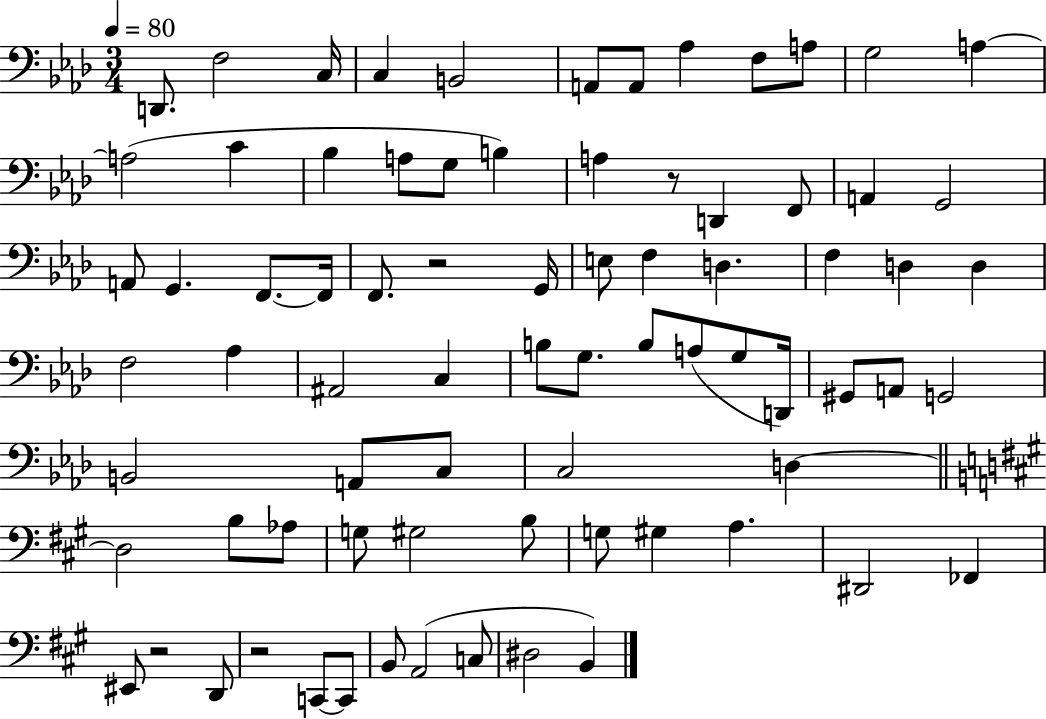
{
  \clef bass
  \numericTimeSignature
  \time 3/4
  \key aes \major
  \tempo 4 = 80
  d,8. f2 c16 | c4 b,2 | a,8 a,8 aes4 f8 a8 | g2 a4~ | \break a2( c'4 | bes4 a8 g8 b4) | a4 r8 d,4 f,8 | a,4 g,2 | \break a,8 g,4. f,8.~ f,16 | f,8. r2 g,16 | e8 f4 d4. | f4 d4 d4 | \break f2 aes4 | ais,2 c4 | b8 g8. b8 a8( g8 d,16) | gis,8 a,8 g,2 | \break b,2 a,8 c8 | c2 d4~ | \bar "||" \break \key a \major d2 b8 aes8 | g8 gis2 b8 | g8 gis4 a4. | dis,2 fes,4 | \break eis,8 r2 d,8 | r2 c,8~ c,8 | b,8 a,2( c8 | dis2 b,4) | \break \bar "|."
}